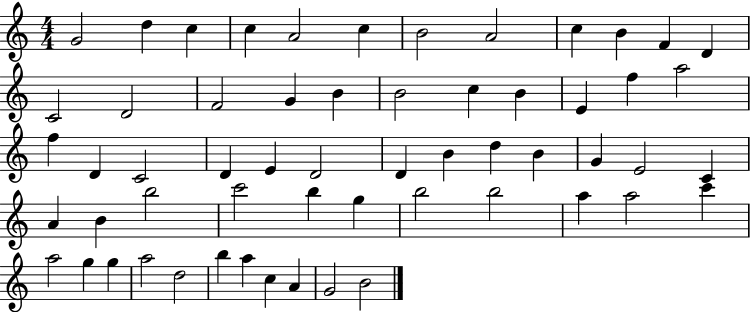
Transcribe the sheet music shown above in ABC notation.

X:1
T:
M:4/4
L:1/8
K:C
G4 d2 c2 | c2 A4 c2 | B4 A4 | c2 B2 F2 D2 |
C4 D4 | F4 G2 B2 | B4 c2 B2 | E2 f2 a4 |
f2 D2 C4 | D2 E2 D4 | D2 B2 d2 B2 | G2 E4 C2 |
A2 B2 b4 | c'4 b2 g2 | b4 b4 | a2 a4 c'2 |
a4 g2 g2 | a4 d4 | b2 a2 c2 A2 | G4 B4 |]